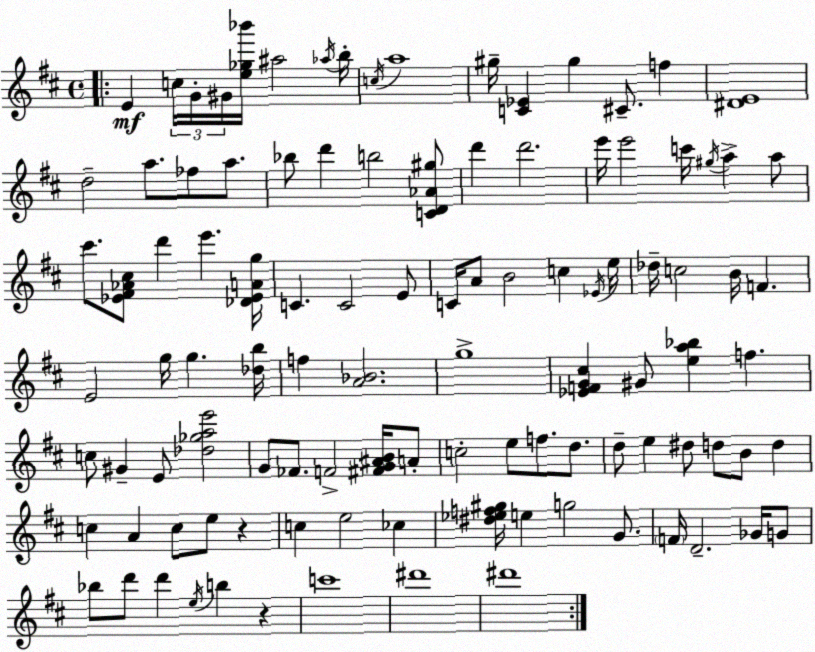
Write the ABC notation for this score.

X:1
T:
M:C
L:1/8
K:D
|: !mf!E2 (3=c/2 .G/2 ^G/2 [e_g_b']/2 ^a4 {/_a/2} .=b/2 | {/=c/2} a8 | !tenuto!^g/2 [=C_E]2 ^g2 !tenuto!^C3/2 =f2 | [^DE]8 |
!tenuto!d4 a3/2 _f a3/2 | _b d'2 =b4 [=CD_A^g] | d'2 d'6 | e'/2 e'4 =c'/2 {/^g/2} !accent!a2 a |
c'3/2 [_EF_Ac] d'2 =e'3 [_D_E=Ag]/2 | =C3 =C4 E | =C/2 A B4 =c2 {/_E/2} =e/2 | !tenuto!_d/2 =c4 B/2 =F3 |
E4 g/2 g3 [_db]/2 | =f2 [A_B]6 | !accent!g8 | [_E=FGc]2 ^G [=ea_b]2 =f3 |
=c !tenuto!^G2 E [_d_gae']4 | G _F3/2 !accent!=F4 [^FG^AB]/2 .=A | .=c4 e =f3/2 d3/2 | !tenuto!d e2 ^d =d B =d2 |
=c2 A2 =c e z2 | =c2 e4 _c2 | [^d_e=f^g]/2 =e2 =g4 =G3/2 | =F/2 !tenuto!D6 _G/2 =G |
_b d' d'2 {/e/2} =b2 z2 | =c'8 | ^d'8 | ^d'8 :|